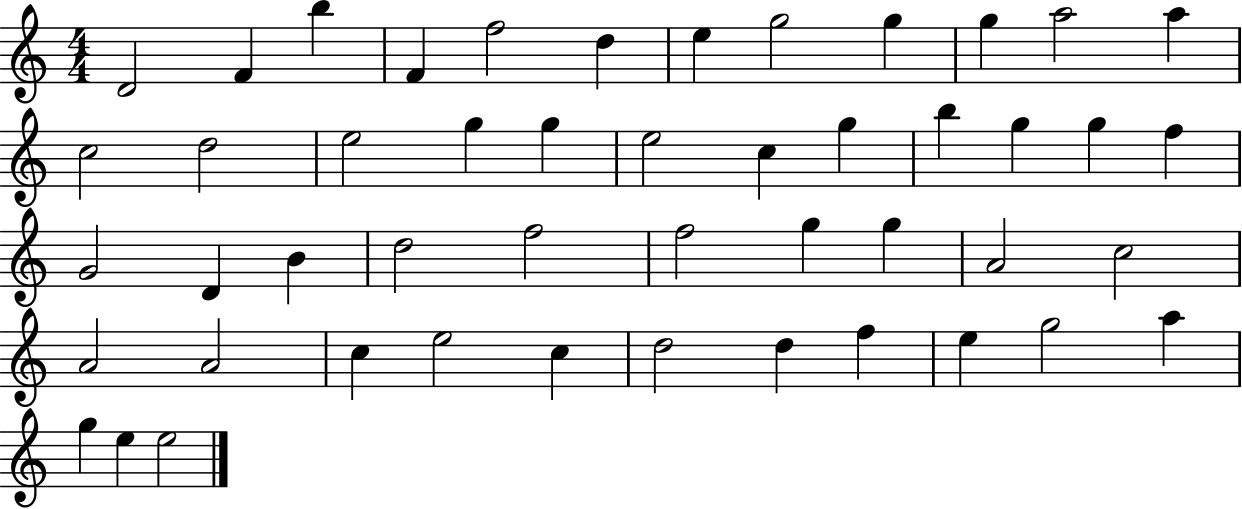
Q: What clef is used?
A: treble